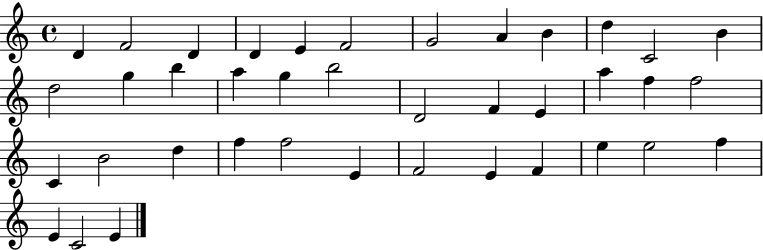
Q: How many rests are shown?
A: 0